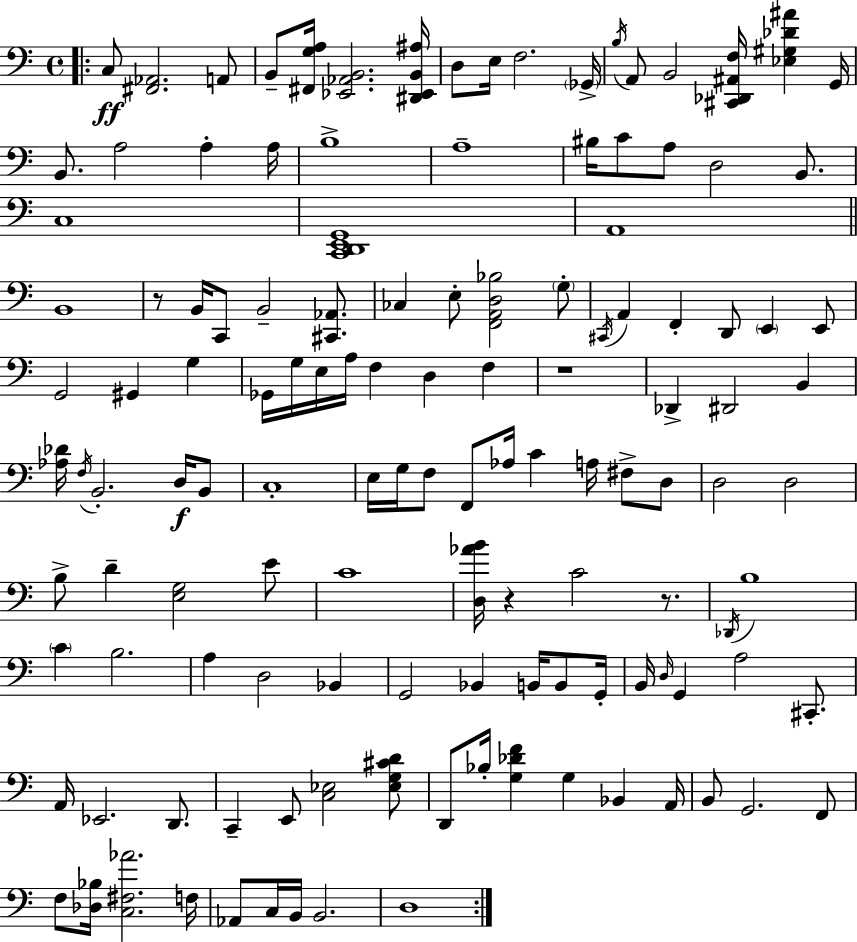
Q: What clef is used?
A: bass